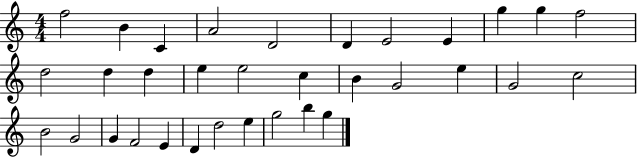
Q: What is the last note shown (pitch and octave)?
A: G5